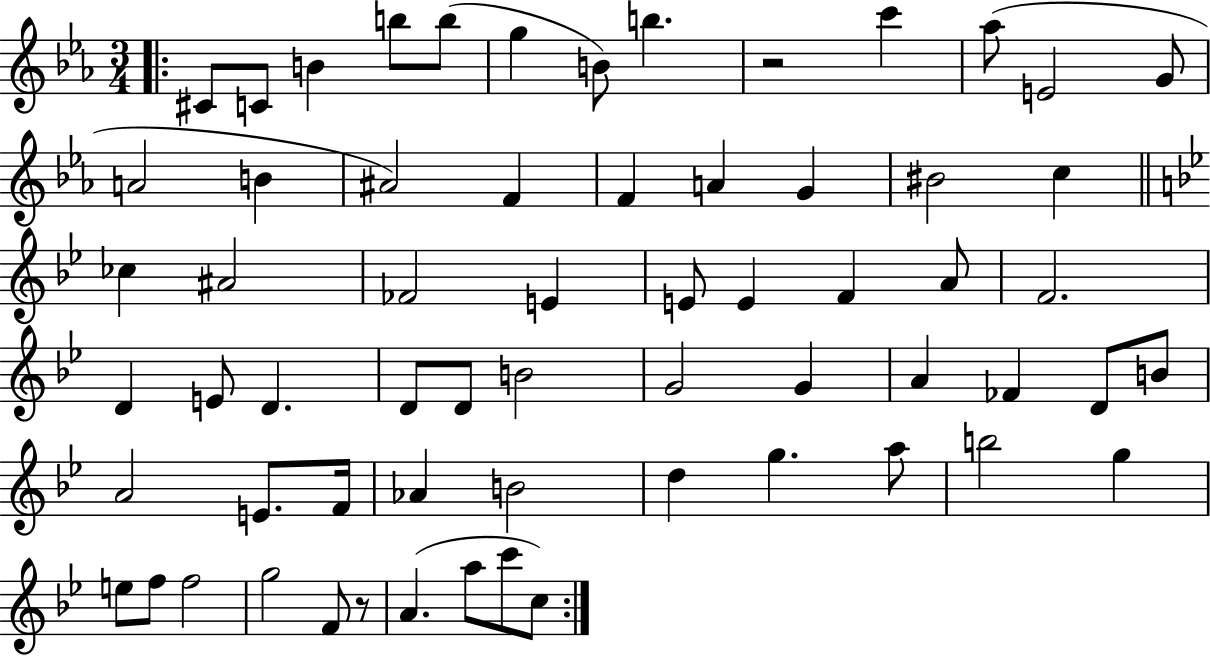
{
  \clef treble
  \numericTimeSignature
  \time 3/4
  \key ees \major
  \repeat volta 2 { \bar ".|:" cis'8 c'8 b'4 b''8 b''8( | g''4 b'8) b''4. | r2 c'''4 | aes''8( e'2 g'8 | \break a'2 b'4 | ais'2) f'4 | f'4 a'4 g'4 | bis'2 c''4 | \break \bar "||" \break \key bes \major ces''4 ais'2 | fes'2 e'4 | e'8 e'4 f'4 a'8 | f'2. | \break d'4 e'8 d'4. | d'8 d'8 b'2 | g'2 g'4 | a'4 fes'4 d'8 b'8 | \break a'2 e'8. f'16 | aes'4 b'2 | d''4 g''4. a''8 | b''2 g''4 | \break e''8 f''8 f''2 | g''2 f'8 r8 | a'4.( a''8 c'''8 c''8) | }
}